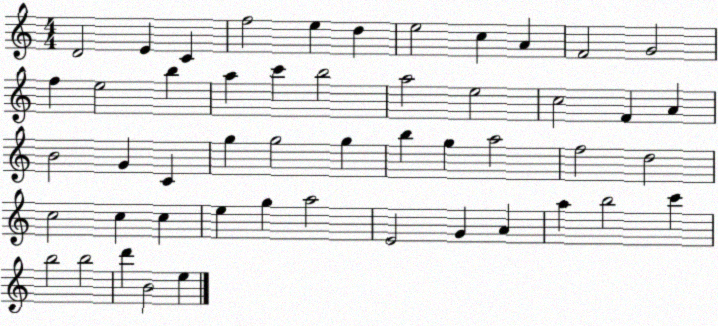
X:1
T:
M:4/4
L:1/8
K:C
D4 E2 C2 | f4 e2 d2 | e4 c2 A2 | F4 G4 |
f2 e4 b2 | a2 c'2 b4 | a4 e4 | c4 F2 A2 |
B4 G2 C2 | g2 g4 g2 | b2 g2 a4 | f4 d4 |
c4 c2 c2 | e2 g2 a4 | E4 G2 A2 | a2 b4 c'2 |
b4 b4 | d'2 B4 e2 |]